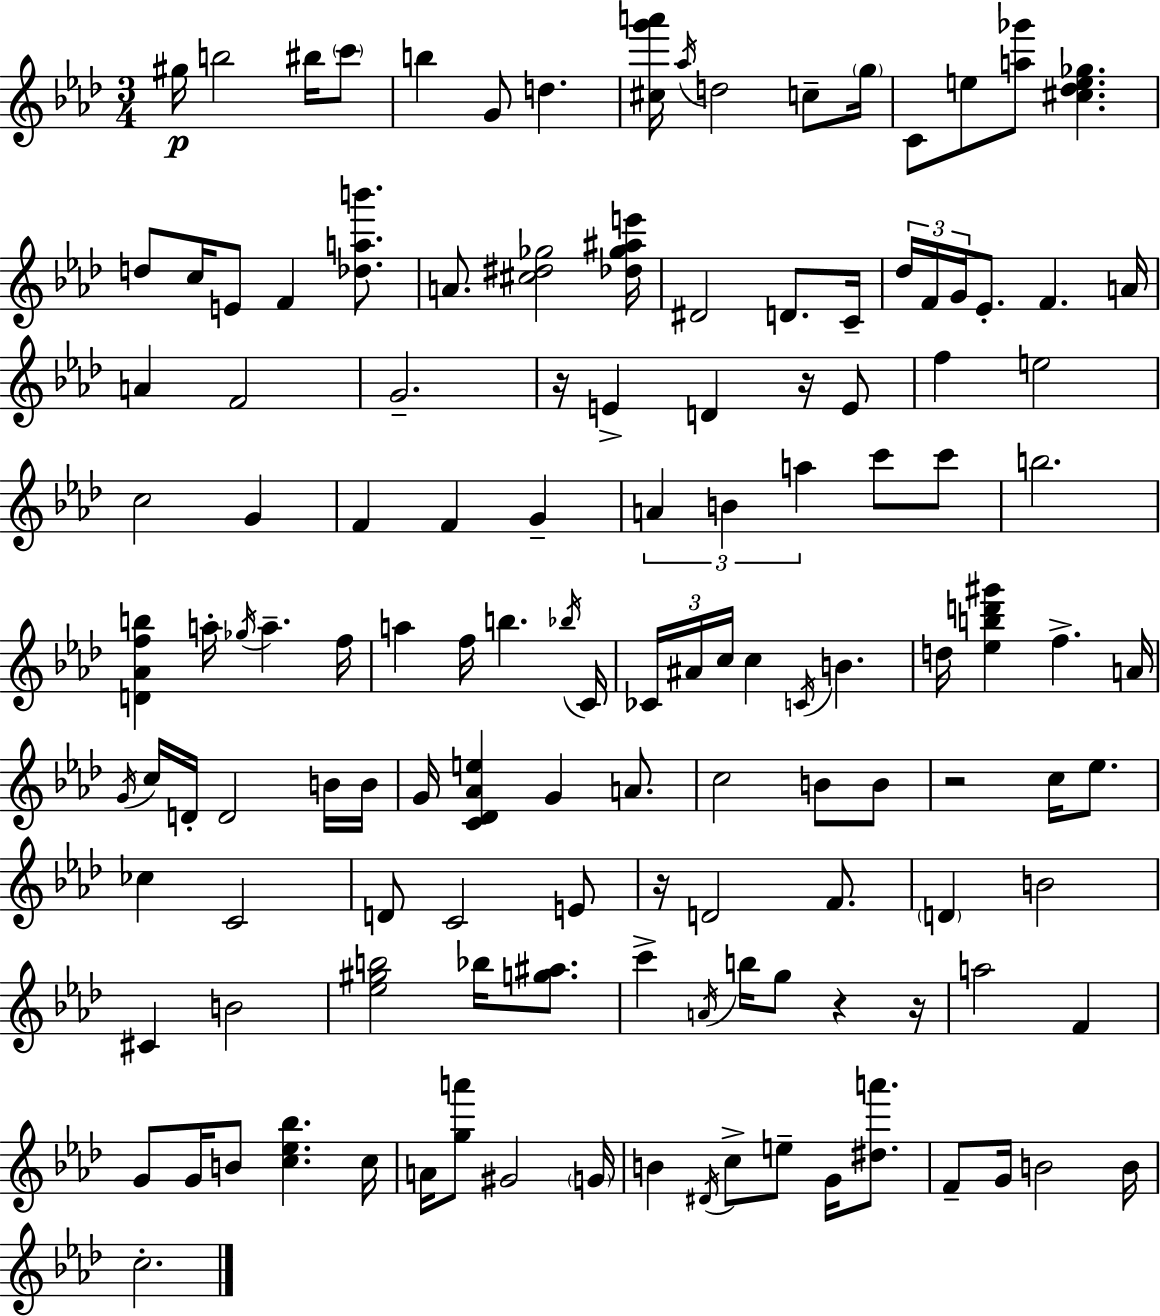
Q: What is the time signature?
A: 3/4